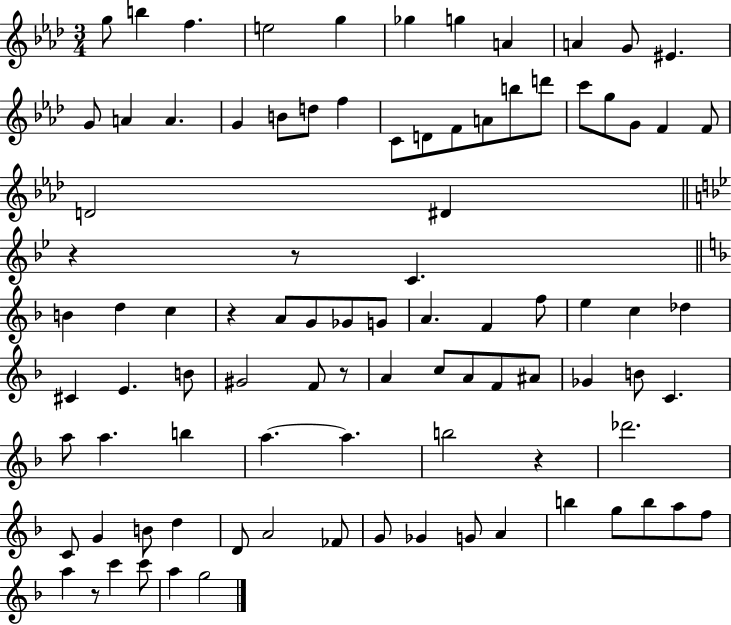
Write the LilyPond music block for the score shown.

{
  \clef treble
  \numericTimeSignature
  \time 3/4
  \key aes \major
  g''8 b''4 f''4. | e''2 g''4 | ges''4 g''4 a'4 | a'4 g'8 eis'4. | \break g'8 a'4 a'4. | g'4 b'8 d''8 f''4 | c'8 d'8 f'8 a'8 b''8 d'''8 | c'''8 g''8 g'8 f'4 f'8 | \break d'2 dis'4 | \bar "||" \break \key bes \major r4 r8 c'4. | \bar "||" \break \key f \major b'4 d''4 c''4 | r4 a'8 g'8 ges'8 g'8 | a'4. f'4 f''8 | e''4 c''4 des''4 | \break cis'4 e'4. b'8 | gis'2 f'8 r8 | a'4 c''8 a'8 f'8 ais'8 | ges'4 b'8 c'4. | \break a''8 a''4. b''4 | a''4.~ a''4. | b''2 r4 | des'''2. | \break c'8 g'4 b'8 d''4 | d'8 a'2 fes'8 | g'8 ges'4 g'8 a'4 | b''4 g''8 b''8 a''8 f''8 | \break a''4 r8 c'''4 c'''8 | a''4 g''2 | \bar "|."
}